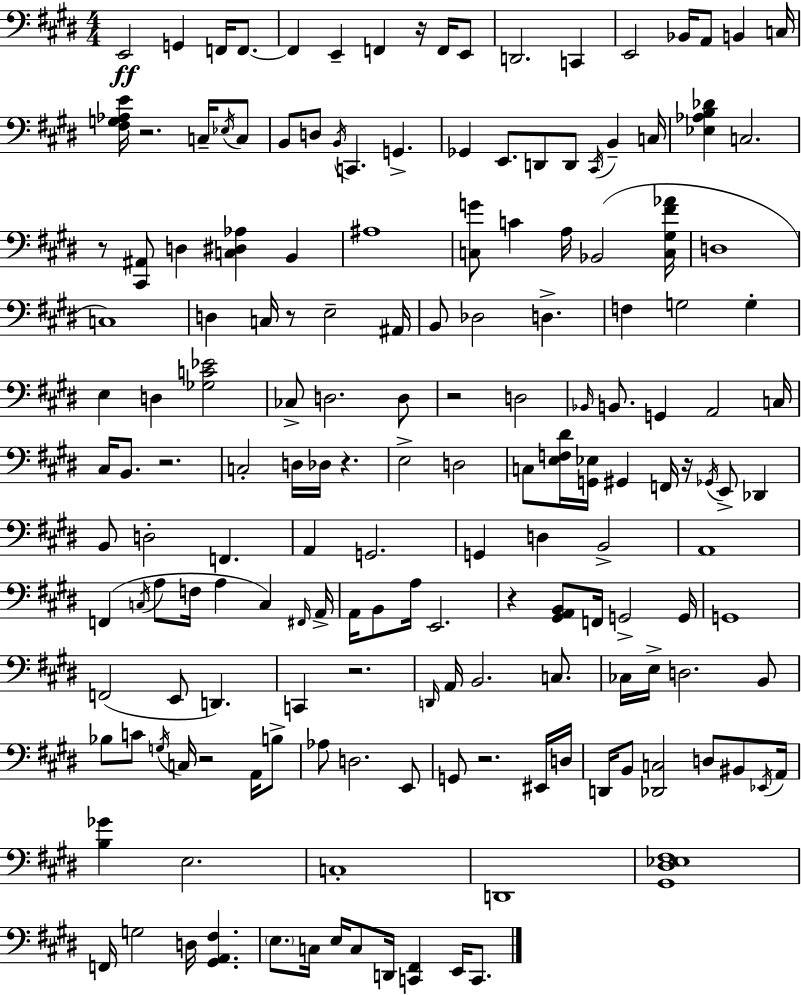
{
  \clef bass
  \numericTimeSignature
  \time 4/4
  \key e \major
  e,2\ff g,4 f,16 f,8.~ | f,4 e,4-- f,4 r16 f,16 e,8 | d,2. c,4 | e,2 bes,16 a,8 b,4 c16 | \break <fis g aes e'>16 r2. c16-- \acciaccatura { ees16 } c8 | b,8 d8 \acciaccatura { b,16 } c,4. g,4.-> | ges,4 e,8. d,8 d,8 \acciaccatura { cis,16 } b,4-- c16 | <ees aes b des'>4 c2. | \break r8 <cis, ais,>8 d4 <c dis aes>4 b,4 | ais1 | <c g'>8 c'4 a16 bes,2( <c gis fis' aes'>16 | d1 | \break c1) | d4 c16 r8 e2-- ais,16 | b,8 des2 d4.-> | f4 g2 g4-. | \break e4 d4 <ges c' ees'>2 | ces8-> d2. d8 | r2 d2 | \grace { bes,16 } b,8. g,4 a,2 c16 | \break cis16 b,8. r2. | c2-. d16 des16 r4. | e2-> d2 | c8 <e f dis'>16 <g, ees>16 gis,4 f,16 r16 \acciaccatura { ges,16 } e,8-> des,4 | \break b,8 d2-. f,4. | a,4 g,2. | g,4 d4 b,2-> | a,1 | \break f,4( \acciaccatura { c16 } a8 f16 a4 c4) \grace { fis,16 } a,16-> | a,16 b,8 a16 e,2. | r4 <gis, a, b,>8 f,16 g,2-> g,16 | g,1 | \break f,2( e,8 d,4.) | c,4 r2. | \grace { d,16 } a,16 b,2. c8. | ces16 e16-> d2. b,8 | \break bes8 c'8 \acciaccatura { g16 } c16 r2 a,16 b8-> | aes8 d2. e,8 | g,8 r2. eis,16 d16 | d,16 b,8 <des, c>2 d8 bis,8 \acciaccatura { ees,16 } a,16 | \break <b ges'>4 e2. | c1-. | d,1 | <gis, dis ees fis>1 | \break f,16 g2 d16 <gis, a, fis>4. | \parenthesize e8. c16 e16 c8 d,16 <c, fis,>4 e,16 c,8. | \bar "|."
}